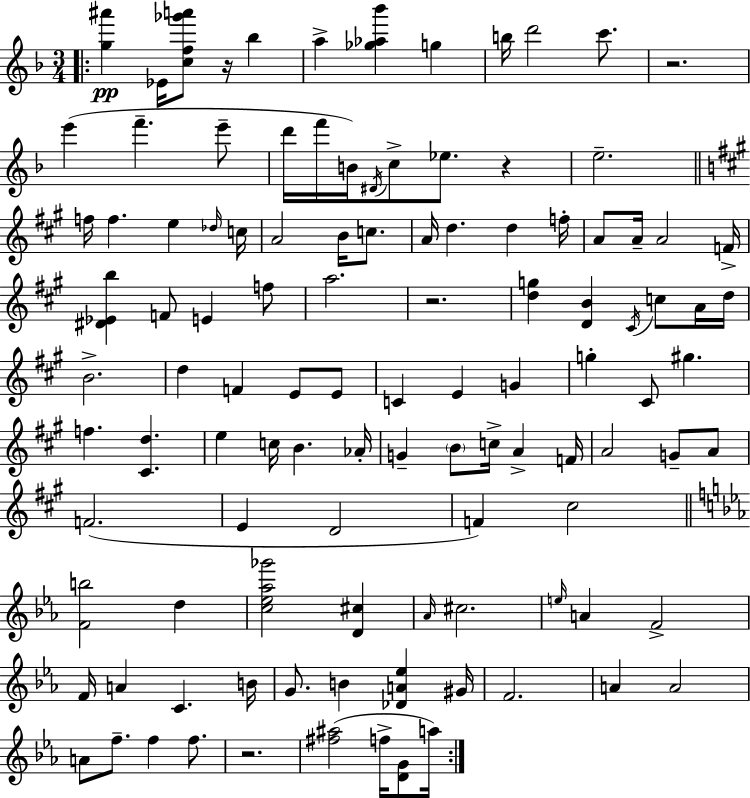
[G5,A#6]/q Eb4/s [C5,F5,Gb6,A6]/e R/s Bb5/q A5/q [Gb5,Ab5,Bb6]/q G5/q B5/s D6/h C6/e. R/h. E6/q F6/q. E6/e D6/s F6/s B4/s {D#4/s} C5/e Eb5/e. R/q E5/h. F5/s F5/q. E5/q {Db5/s} C5/s A4/h B4/s C5/e. A4/s D5/q. D5/q F5/s A4/e A4/s A4/h F4/s [D#4,Eb4,B5]/q F4/e E4/q F5/e A5/h. R/h. [D5,G5]/q [D4,B4]/q {C#4/s} C5/e A4/s D5/s B4/h. D5/q F4/q E4/e E4/e C4/q E4/q G4/q G5/q C#4/e G#5/q. F5/q. [C#4,D5]/q. E5/q C5/s B4/q. Ab4/s G4/q B4/e C5/s A4/q F4/s A4/h G4/e A4/e F4/h. E4/q D4/h F4/q C#5/h [F4,B5]/h D5/q [C5,Eb5,Ab5,Gb6]/h [D4,C#5]/q {Ab4/s} C#5/h. {E5/s} A4/q F4/h F4/s A4/q C4/q. B4/s G4/e. B4/q [Db4,A4,Eb5]/q G#4/s F4/h. A4/q A4/h A4/e F5/e. F5/q F5/e. R/h. [F#5,A#5]/h F5/s [D4,G4]/e A5/s